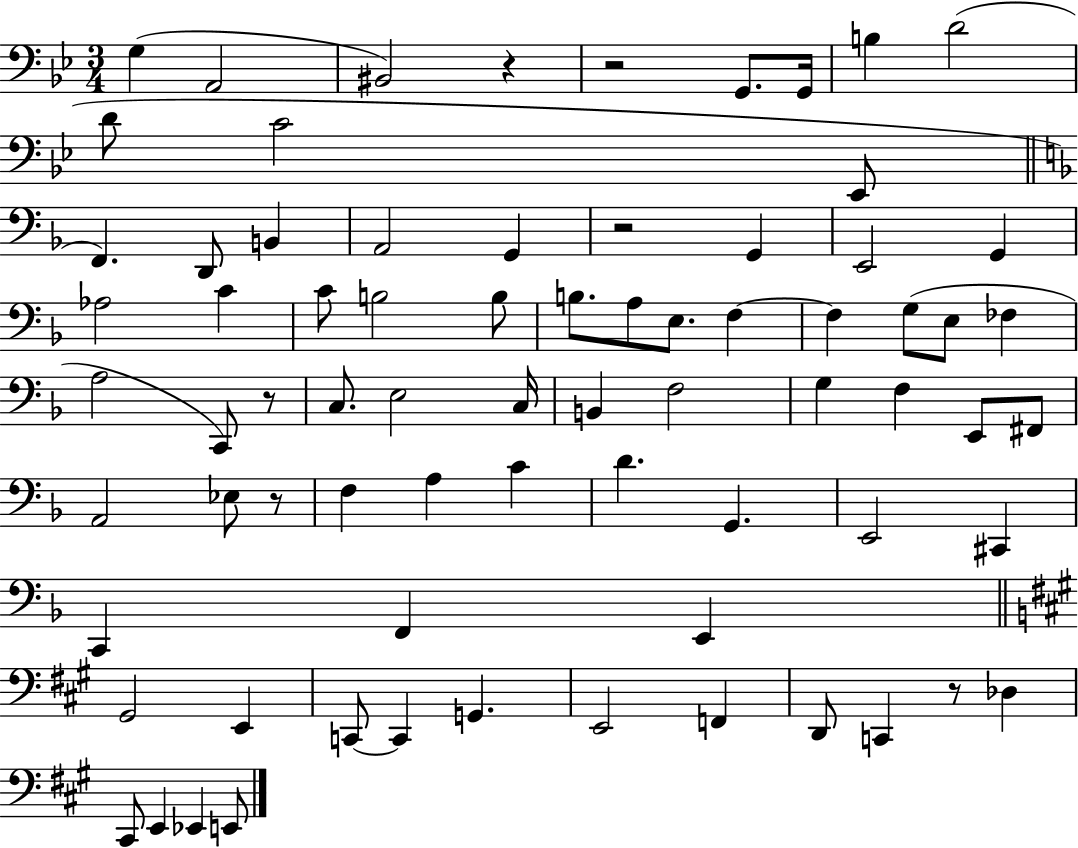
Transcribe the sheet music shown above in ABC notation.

X:1
T:
M:3/4
L:1/8
K:Bb clef=bass
(G,2 A,,4 | ^B,,4) z2 | z4 G,,3/2 G,,/2 | =B,2 (D4 |
D C4 E,, ||
K:F clef=bass
F,,3) D,, =B,,2 | A,,4 G,,2 | z4 G,,2 | E,,4 G,,2 |
_A,4 C2 | C =B,4 =B, | =B,3/2 A, E,3/2 F,2- | F,2 (G, E, _F,2 |
A,4 C,,) z | C,3/2 E,4 C,/2 | =B,,2 F,4 | G,2 F,2 E,, ^F,, |
A,,4 _E, z | F,2 A,2 C2 | D3 G,,3 | E,,4 ^C,,2 |
C,,2 F,,2 E,,2 ||
K:A clef=bass
G,,4 E,,2 | =C,,- =C,,2 =G,,3 | E,,4 =F,,2 | D,, =C,,2 z _D,2 |
C,, E,,2 _E,,2 =E,, |]